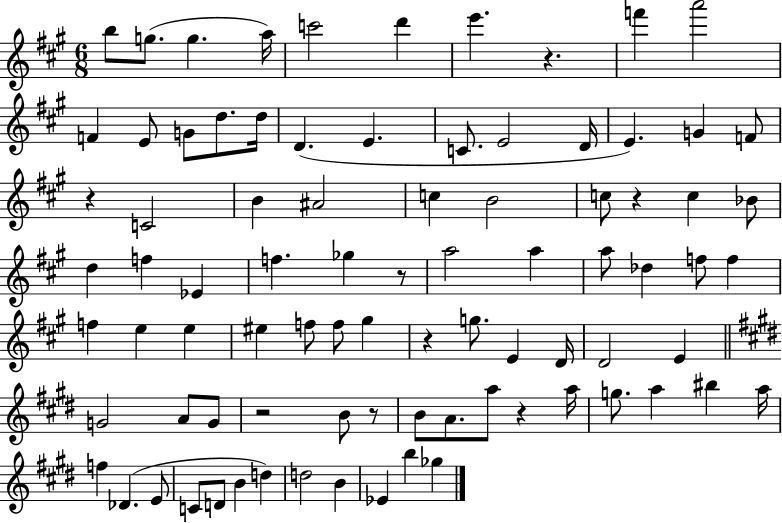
{
  \clef treble
  \numericTimeSignature
  \time 6/8
  \key a \major
  b''8 g''8.( g''4. a''16) | c'''2 d'''4 | e'''4. r4. | f'''4 a'''2 | \break f'4 e'8 g'8 d''8. d''16 | d'4.( e'4. | c'8. e'2 d'16 | e'4.) g'4 f'8 | \break r4 c'2 | b'4 ais'2 | c''4 b'2 | c''8 r4 c''4 bes'8 | \break d''4 f''4 ees'4 | f''4. ges''4 r8 | a''2 a''4 | a''8 des''4 f''8 f''4 | \break f''4 e''4 e''4 | eis''4 f''8 f''8 gis''4 | r4 g''8. e'4 d'16 | d'2 e'4 | \break \bar "||" \break \key e \major g'2 a'8 g'8 | r2 b'8 r8 | b'8 a'8. a''8 r4 a''16 | g''8. a''4 bis''4 a''16 | \break f''4 des'4.( e'8 | c'8 d'8 b'4 d''4) | d''2 b'4 | ees'4 b''4 ges''4 | \break \bar "|."
}